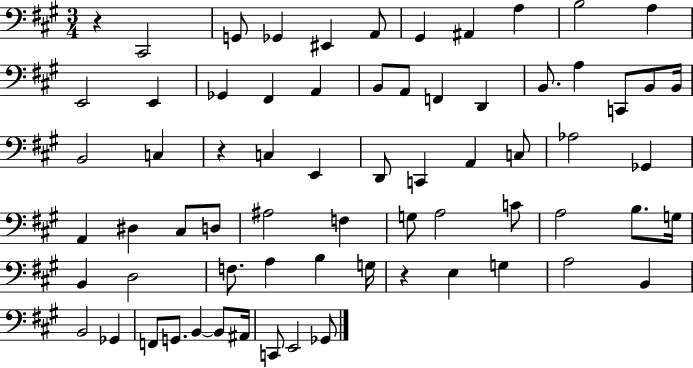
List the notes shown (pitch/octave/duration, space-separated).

R/q C#2/h G2/e Gb2/q E#2/q A2/e G#2/q A#2/q A3/q B3/h A3/q E2/h E2/q Gb2/q F#2/q A2/q B2/e A2/e F2/q D2/q B2/e. A3/q C2/e B2/e B2/s B2/h C3/q R/q C3/q E2/q D2/e C2/q A2/q C3/e Ab3/h Gb2/q A2/q D#3/q C#3/e D3/e A#3/h F3/q G3/e A3/h C4/e A3/h B3/e. G3/s B2/q D3/h F3/e. A3/q B3/q G3/s R/q E3/q G3/q A3/h B2/q B2/h Gb2/q F2/e G2/e. B2/q B2/e A#2/s C2/e E2/h Gb2/e